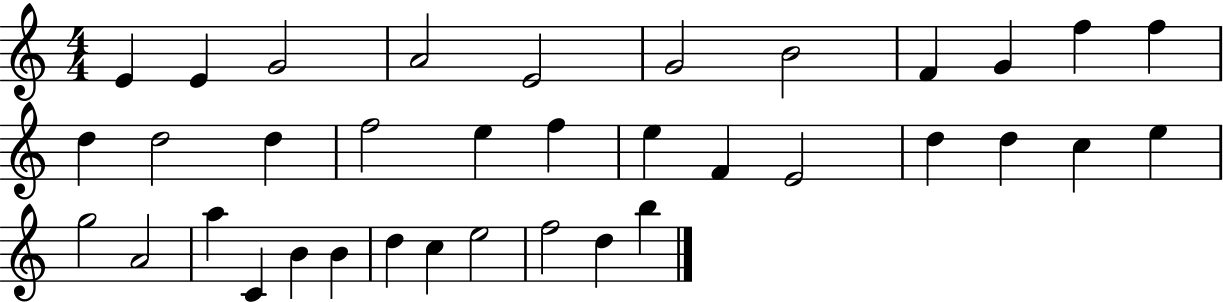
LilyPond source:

{
  \clef treble
  \numericTimeSignature
  \time 4/4
  \key c \major
  e'4 e'4 g'2 | a'2 e'2 | g'2 b'2 | f'4 g'4 f''4 f''4 | \break d''4 d''2 d''4 | f''2 e''4 f''4 | e''4 f'4 e'2 | d''4 d''4 c''4 e''4 | \break g''2 a'2 | a''4 c'4 b'4 b'4 | d''4 c''4 e''2 | f''2 d''4 b''4 | \break \bar "|."
}